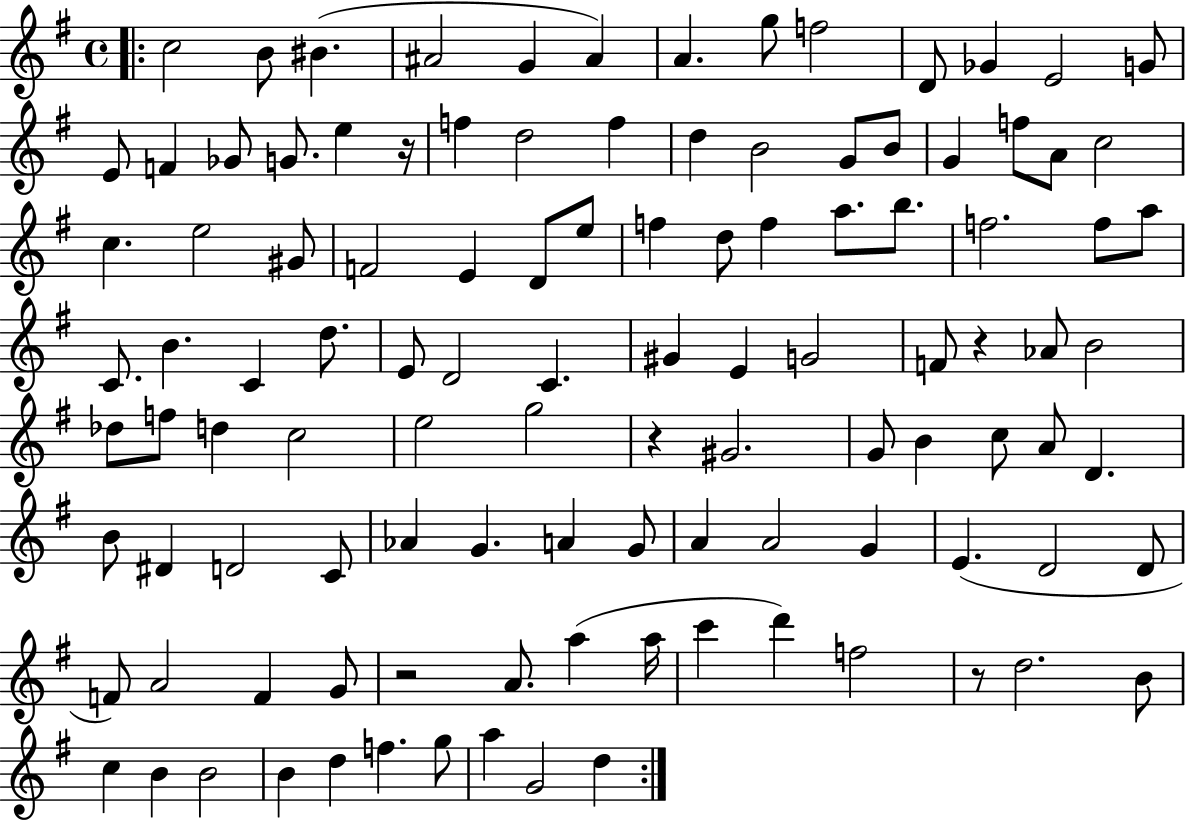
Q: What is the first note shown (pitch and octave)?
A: C5